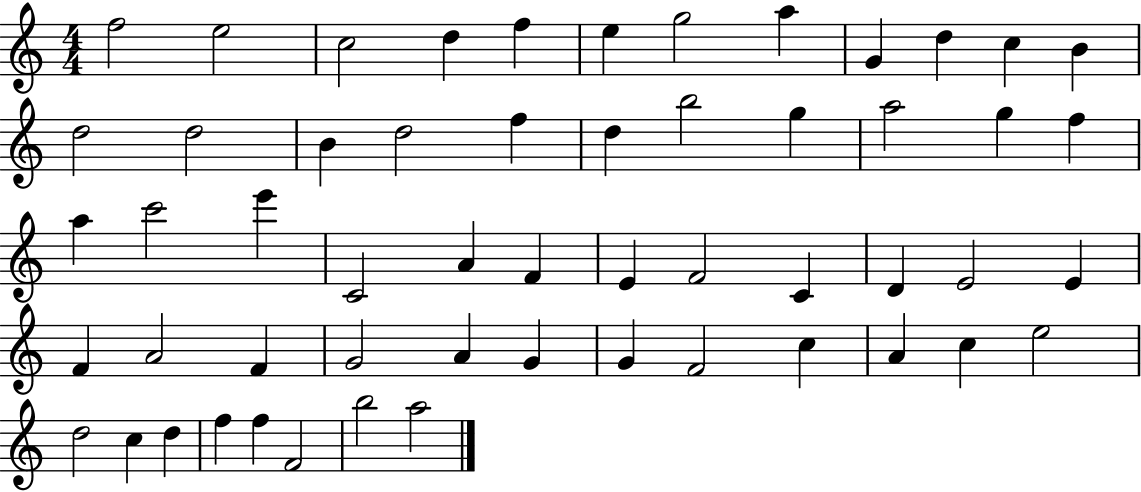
{
  \clef treble
  \numericTimeSignature
  \time 4/4
  \key c \major
  f''2 e''2 | c''2 d''4 f''4 | e''4 g''2 a''4 | g'4 d''4 c''4 b'4 | \break d''2 d''2 | b'4 d''2 f''4 | d''4 b''2 g''4 | a''2 g''4 f''4 | \break a''4 c'''2 e'''4 | c'2 a'4 f'4 | e'4 f'2 c'4 | d'4 e'2 e'4 | \break f'4 a'2 f'4 | g'2 a'4 g'4 | g'4 f'2 c''4 | a'4 c''4 e''2 | \break d''2 c''4 d''4 | f''4 f''4 f'2 | b''2 a''2 | \bar "|."
}